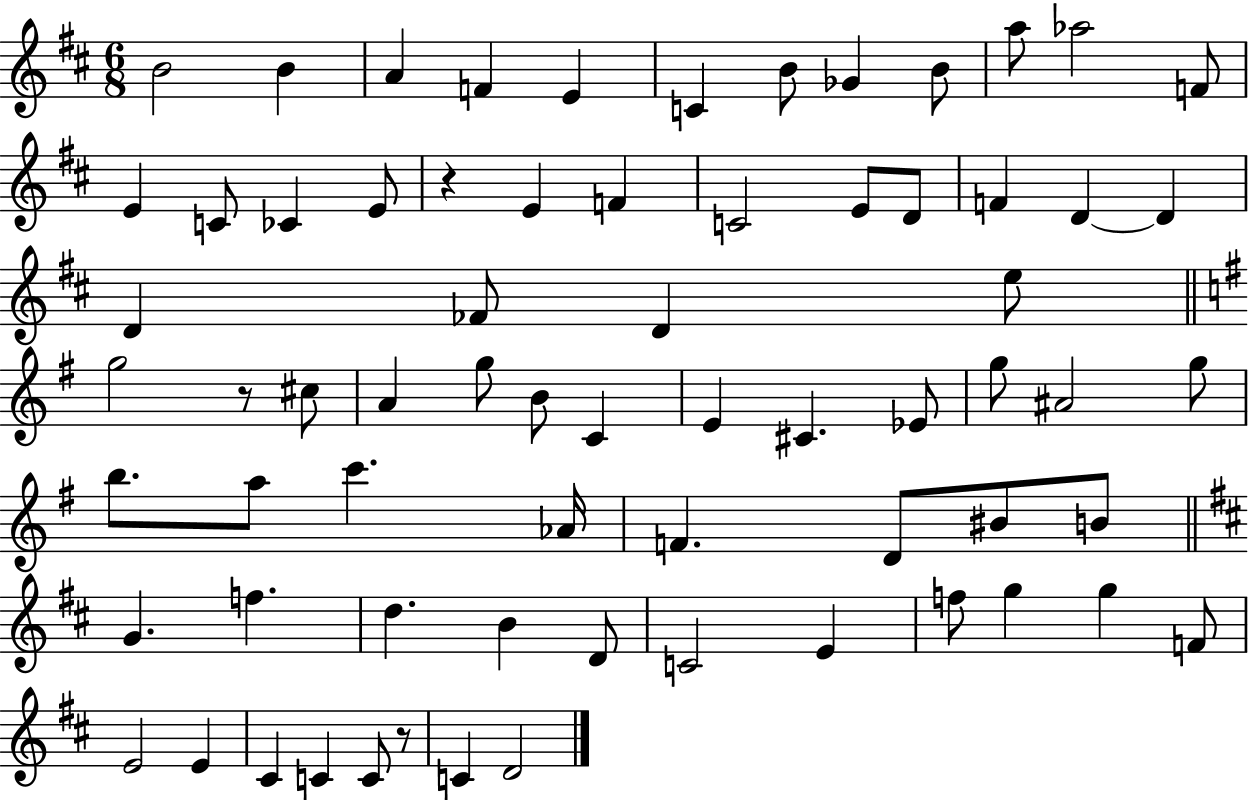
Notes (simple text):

B4/h B4/q A4/q F4/q E4/q C4/q B4/e Gb4/q B4/e A5/e Ab5/h F4/e E4/q C4/e Cb4/q E4/e R/q E4/q F4/q C4/h E4/e D4/e F4/q D4/q D4/q D4/q Fb4/e D4/q E5/e G5/h R/e C#5/e A4/q G5/e B4/e C4/q E4/q C#4/q. Eb4/e G5/e A#4/h G5/e B5/e. A5/e C6/q. Ab4/s F4/q. D4/e B#4/e B4/e G4/q. F5/q. D5/q. B4/q D4/e C4/h E4/q F5/e G5/q G5/q F4/e E4/h E4/q C#4/q C4/q C4/e R/e C4/q D4/h